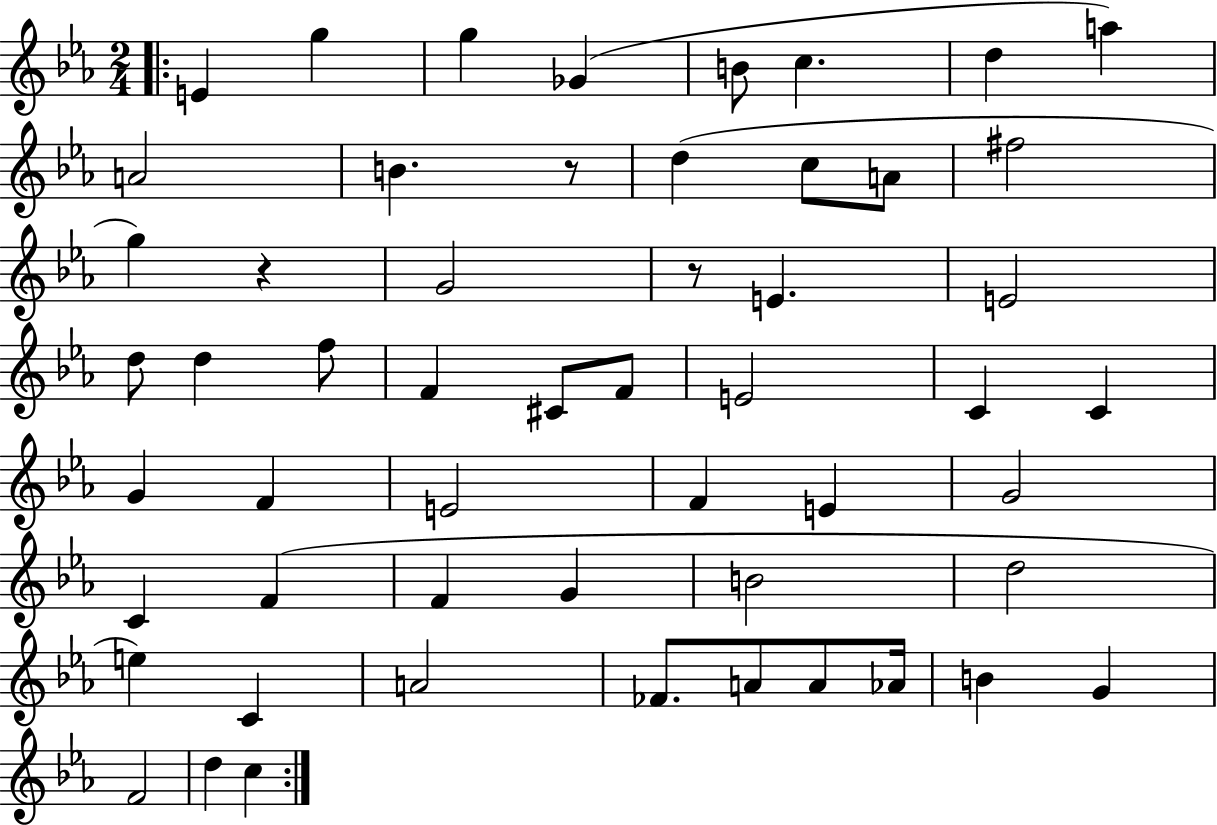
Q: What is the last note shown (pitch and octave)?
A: C5